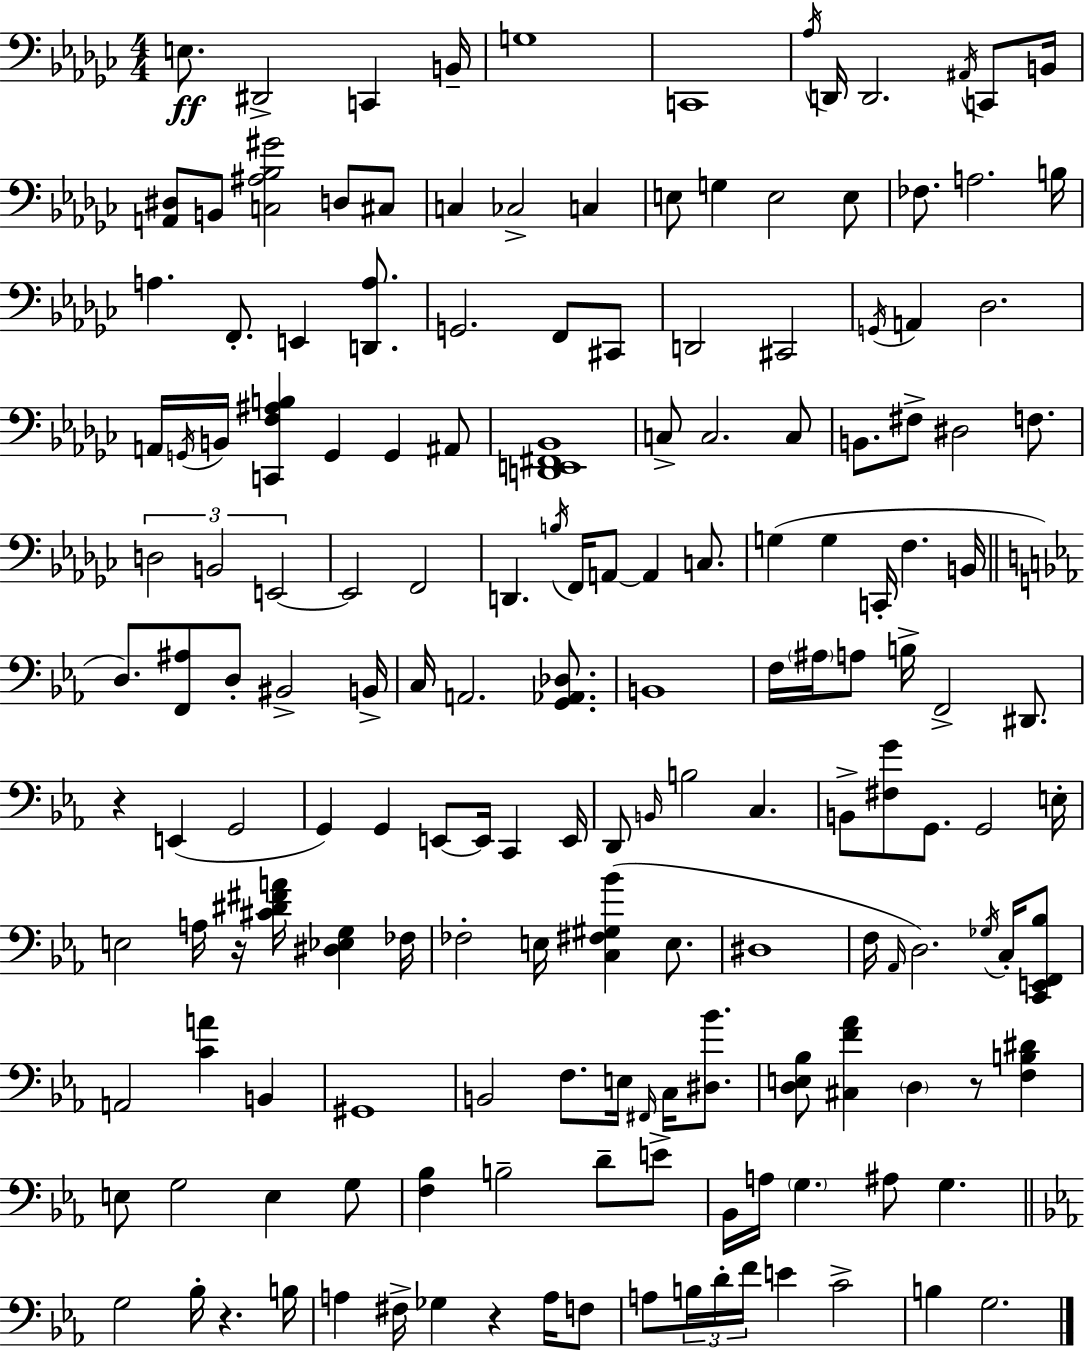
{
  \clef bass
  \numericTimeSignature
  \time 4/4
  \key ees \minor
  e8.\ff dis,2-> c,4 b,16-- | g1 | c,1 | \acciaccatura { aes16 } d,16 d,2. \acciaccatura { ais,16 } c,8 b,16 | \break <a, dis>8 b,8 <c ais bes gis'>2 d8 cis8 | c4 ces2-> c4 | e8 g4 e2 e8 | fes8. a2. b16 | \break a4. f,8.-. e,4 <d, a>8. | g,2. f,8 cis,8 | d,2 cis,2 | \acciaccatura { g,16 } a,4 des2. | \break a,16 \acciaccatura { g,16 } b,16 <c, f ais b>4 g,4 g,4 ais,8 | <d, e, fis, bes,>1 | c8-> c2. c8 | b,8. fis8-> dis2 f8. | \break \tuplet 3/2 { d2 b,2 e,2~ } | e,2 f,2 | d,4. \acciaccatura { b16 } f,16 a,8~ a,4 c8. | g4( g4 c,16-. f4. b,16 | \break \bar "||" \break \key ees \major d8.) <f, ais>8 d8-. bis,2-> b,16-> | c16 a,2. <g, aes, des>8. | b,1 | f16 \parenthesize ais16 a8 b16-> f,2-> dis,8. | \break r4 e,4( g,2 | g,4) g,4 e,8~ e,16 c,4 e,16 | d,8 \grace { b,16 } b2 c4. | b,8-> <fis g'>8 g,8. g,2 e16-. | \break e2 a16 r16 <cis' dis' fis' a'>16 <dis ees g>4 fes16 | fes2-. e16 <c fis gis bes'>4( e8. | dis1 | f16 \grace { aes,16 } d2.) \acciaccatura { ges16 } c16-. <c, e, f, bes>8 | \break a,2 <c' a'>4 b,4 | gis,1 | b,2 f8. e16 \grace { fis,16 } c16 <dis bes'>8. | <d e bes>8 <cis f' aes'>4 \parenthesize d4 r8 <f b dis'>4 | \break e8 g2 e4 g8 | <f bes>4 b2-- d'8-- e'8-> | bes,16 a16 \parenthesize g4. ais8 g4. | \bar "||" \break \key ees \major g2 bes16-. r4. b16 | a4 fis16-> ges4 r4 a16 f8 | a8 \tuplet 3/2 { b16 d'16-. f'16 } e'4 c'2-> | b4 g2. | \break \bar "|."
}